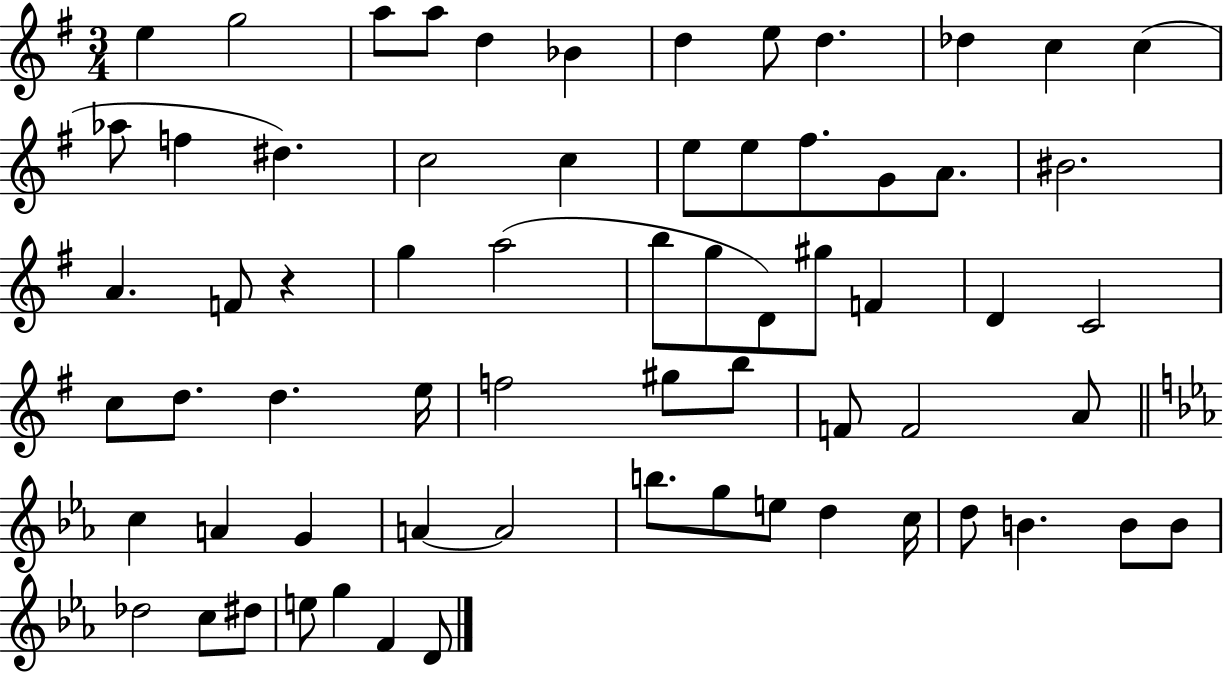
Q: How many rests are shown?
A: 1